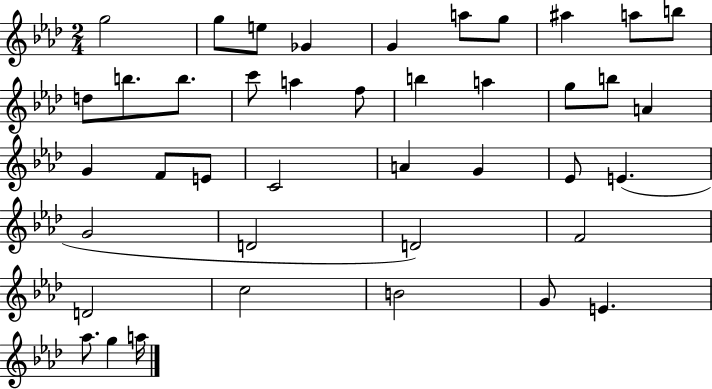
{
  \clef treble
  \numericTimeSignature
  \time 2/4
  \key aes \major
  g''2 | g''8 e''8 ges'4 | g'4 a''8 g''8 | ais''4 a''8 b''8 | \break d''8 b''8. b''8. | c'''8 a''4 f''8 | b''4 a''4 | g''8 b''8 a'4 | \break g'4 f'8 e'8 | c'2 | a'4 g'4 | ees'8 e'4.( | \break g'2 | d'2 | d'2) | f'2 | \break d'2 | c''2 | b'2 | g'8 e'4. | \break aes''8. g''4 a''16 | \bar "|."
}